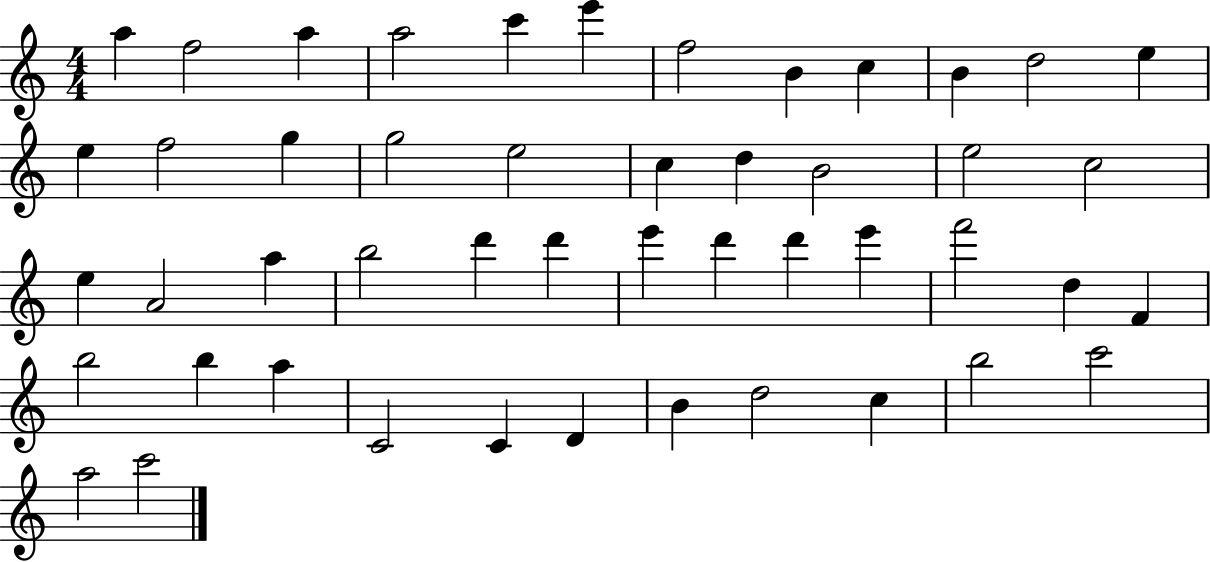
{
  \clef treble
  \numericTimeSignature
  \time 4/4
  \key c \major
  a''4 f''2 a''4 | a''2 c'''4 e'''4 | f''2 b'4 c''4 | b'4 d''2 e''4 | \break e''4 f''2 g''4 | g''2 e''2 | c''4 d''4 b'2 | e''2 c''2 | \break e''4 a'2 a''4 | b''2 d'''4 d'''4 | e'''4 d'''4 d'''4 e'''4 | f'''2 d''4 f'4 | \break b''2 b''4 a''4 | c'2 c'4 d'4 | b'4 d''2 c''4 | b''2 c'''2 | \break a''2 c'''2 | \bar "|."
}